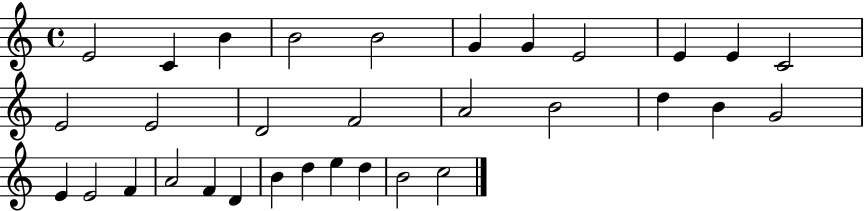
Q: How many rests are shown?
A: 0